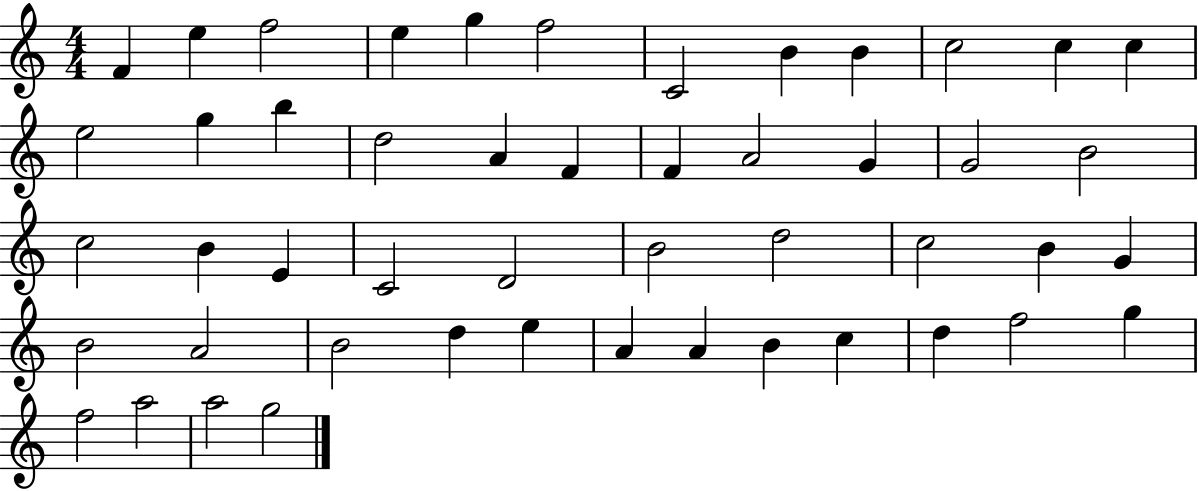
{
  \clef treble
  \numericTimeSignature
  \time 4/4
  \key c \major
  f'4 e''4 f''2 | e''4 g''4 f''2 | c'2 b'4 b'4 | c''2 c''4 c''4 | \break e''2 g''4 b''4 | d''2 a'4 f'4 | f'4 a'2 g'4 | g'2 b'2 | \break c''2 b'4 e'4 | c'2 d'2 | b'2 d''2 | c''2 b'4 g'4 | \break b'2 a'2 | b'2 d''4 e''4 | a'4 a'4 b'4 c''4 | d''4 f''2 g''4 | \break f''2 a''2 | a''2 g''2 | \bar "|."
}